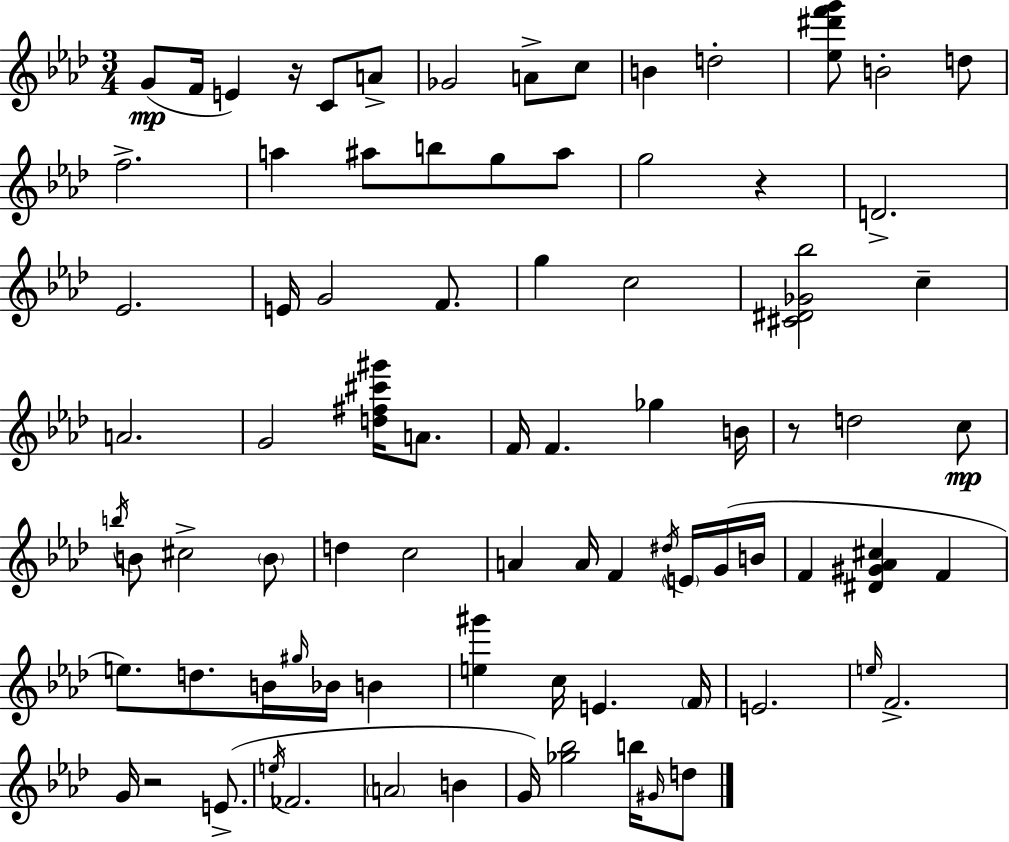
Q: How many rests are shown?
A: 4